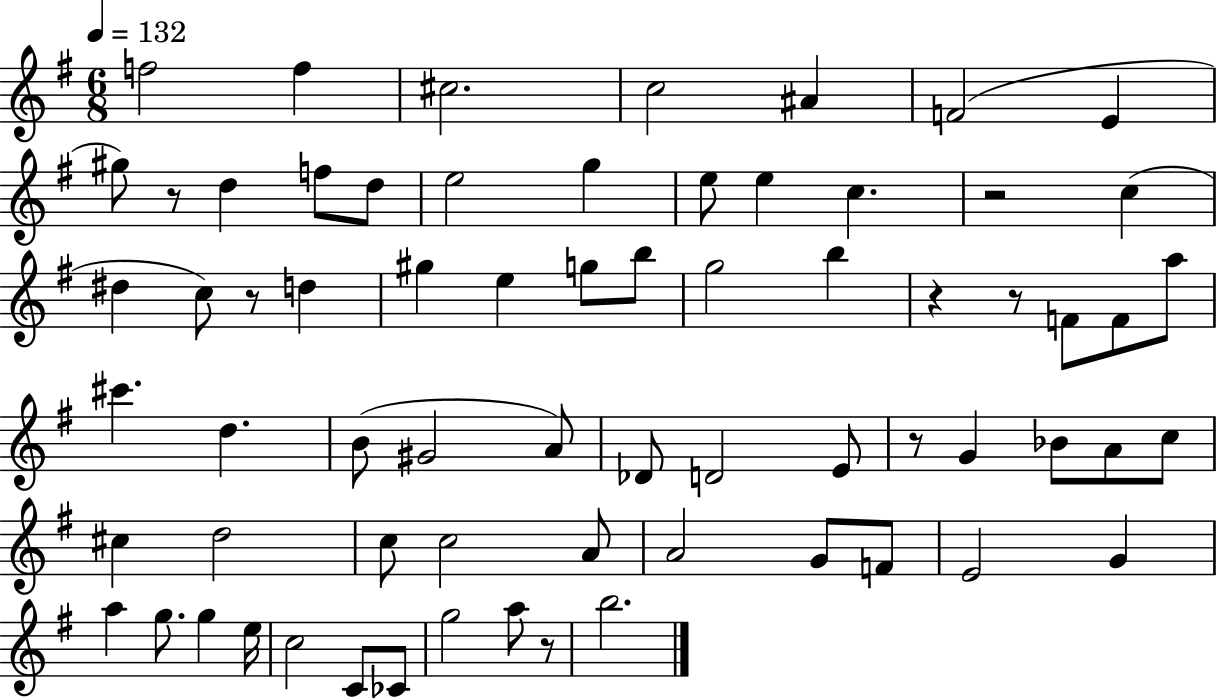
F5/h F5/q C#5/h. C5/h A#4/q F4/h E4/q G#5/e R/e D5/q F5/e D5/e E5/h G5/q E5/e E5/q C5/q. R/h C5/q D#5/q C5/e R/e D5/q G#5/q E5/q G5/e B5/e G5/h B5/q R/q R/e F4/e F4/e A5/e C#6/q. D5/q. B4/e G#4/h A4/e Db4/e D4/h E4/e R/e G4/q Bb4/e A4/e C5/e C#5/q D5/h C5/e C5/h A4/e A4/h G4/e F4/e E4/h G4/q A5/q G5/e. G5/q E5/s C5/h C4/e Cb4/e G5/h A5/e R/e B5/h.